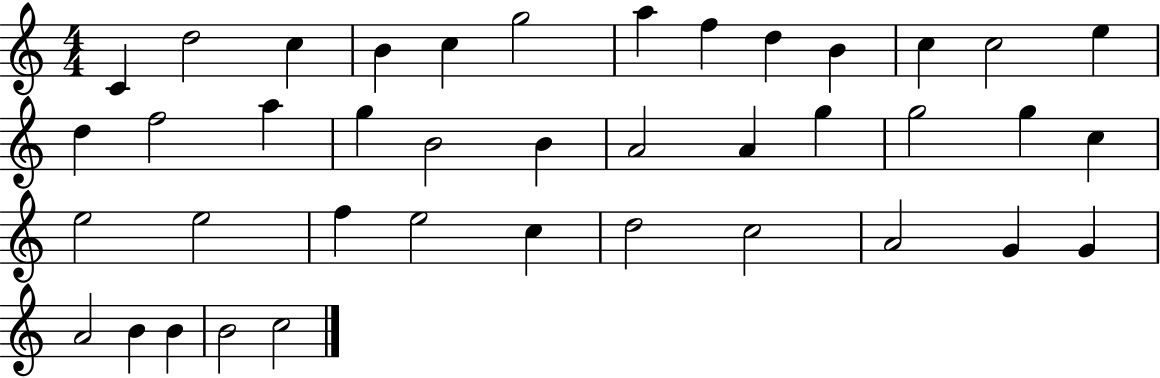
{
  \clef treble
  \numericTimeSignature
  \time 4/4
  \key c \major
  c'4 d''2 c''4 | b'4 c''4 g''2 | a''4 f''4 d''4 b'4 | c''4 c''2 e''4 | \break d''4 f''2 a''4 | g''4 b'2 b'4 | a'2 a'4 g''4 | g''2 g''4 c''4 | \break e''2 e''2 | f''4 e''2 c''4 | d''2 c''2 | a'2 g'4 g'4 | \break a'2 b'4 b'4 | b'2 c''2 | \bar "|."
}